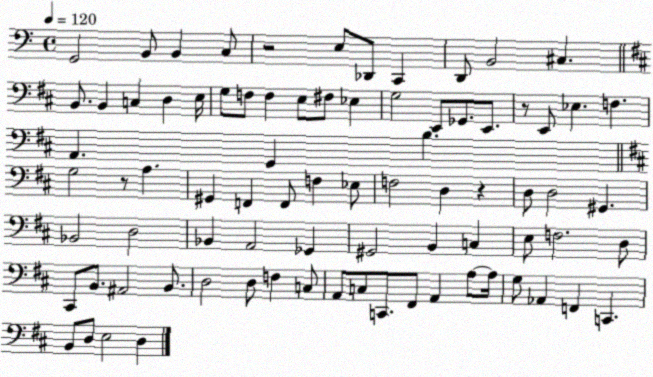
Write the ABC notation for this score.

X:1
T:
M:C
L:1/8
Q:1/4=120
K:C clef=bass
G,,4 B,, B,,2 C, | z4 E, _D,, C,,2 | D,, B,,4 ^C,3 ||
K:D clef=bass
B,,3/2 B,,2 =C,2 D,2 E,/2 | G, =F, =F,2 E, ^F, _E,2 | G,4 E,, _G,,3/2 E,,3/2 | z E,, _E,3 =F,3 |
A,,3 G,,2 B,3 ||
K:Bm clef=bass
G,4 z A,3 | ^G,,2 =F,,2 =F,, =F,2 _E, | =F,4 D,2 z2 | D, D,4 ^G,,3 |
_B,,4 D,4 | _B,,2 A,,4 _G,,2 | ^G,,4 B,,2 =C,2 | E, =F,6 D, |
C,, B,,3/2 ^A,,4 B,,3/2 | D,4 D, =F,2 =C, | A,, =C, =C,,3/2 F,, A,,2 A,- A,/2 | G, _A,,2 =F,,2 =C,,3 |
B,, D, E,4 D,2 |]